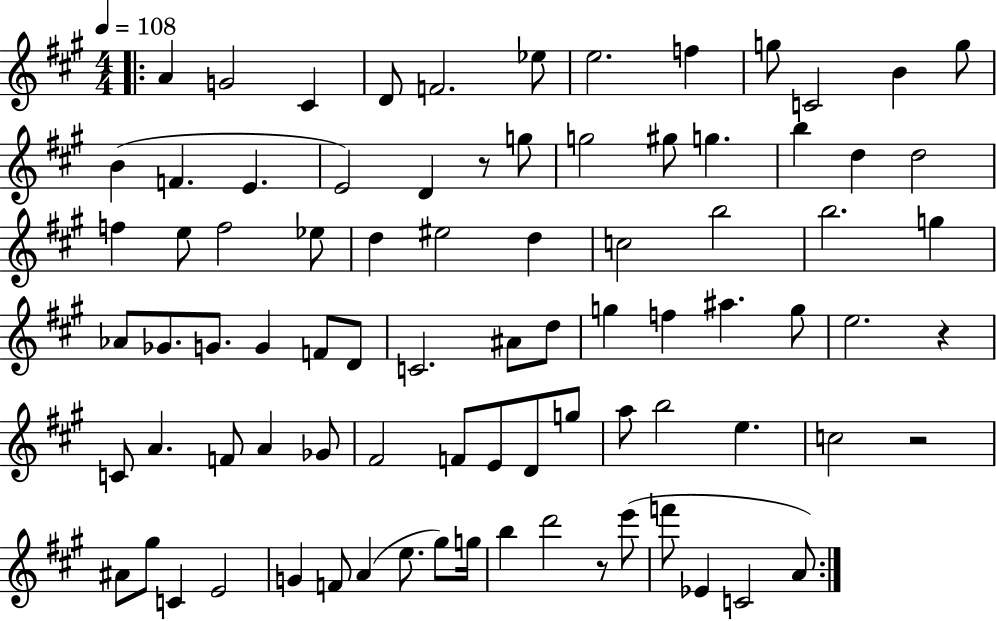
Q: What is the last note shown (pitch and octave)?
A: A4